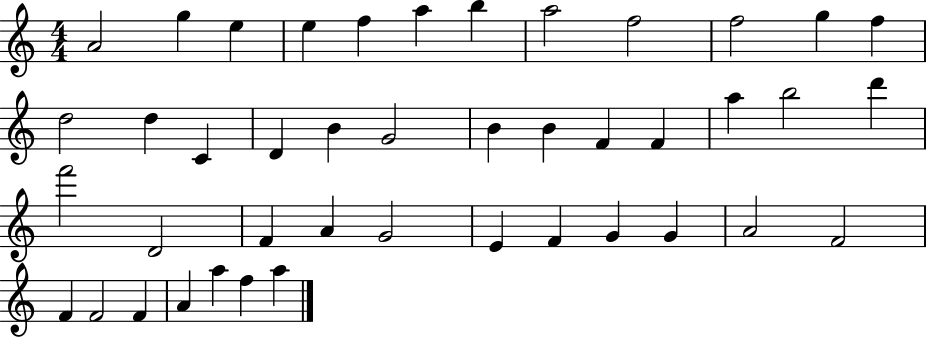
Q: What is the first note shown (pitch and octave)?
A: A4